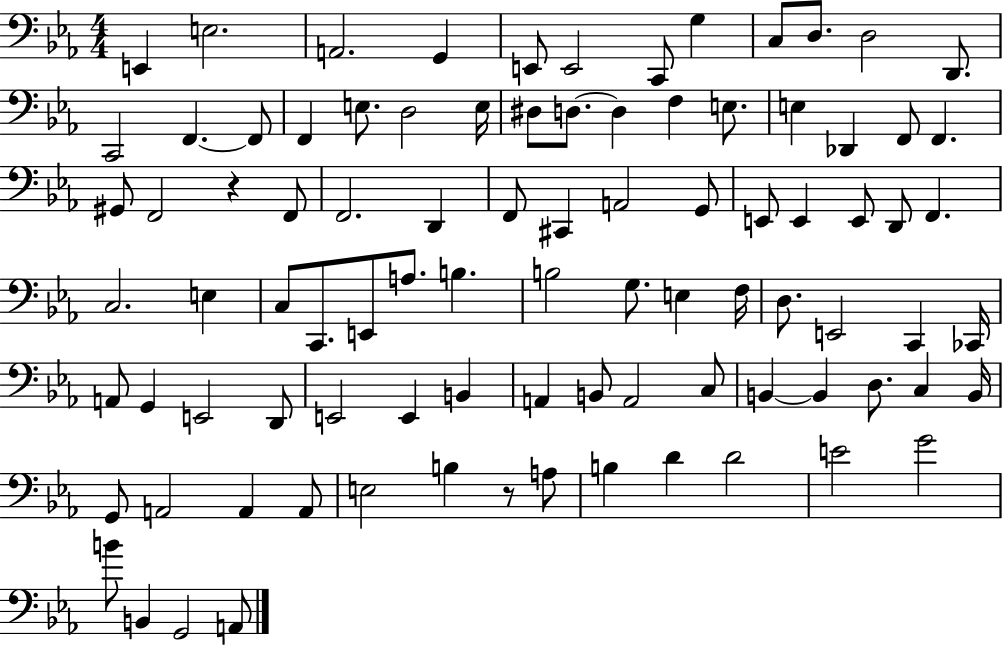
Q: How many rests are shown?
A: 2